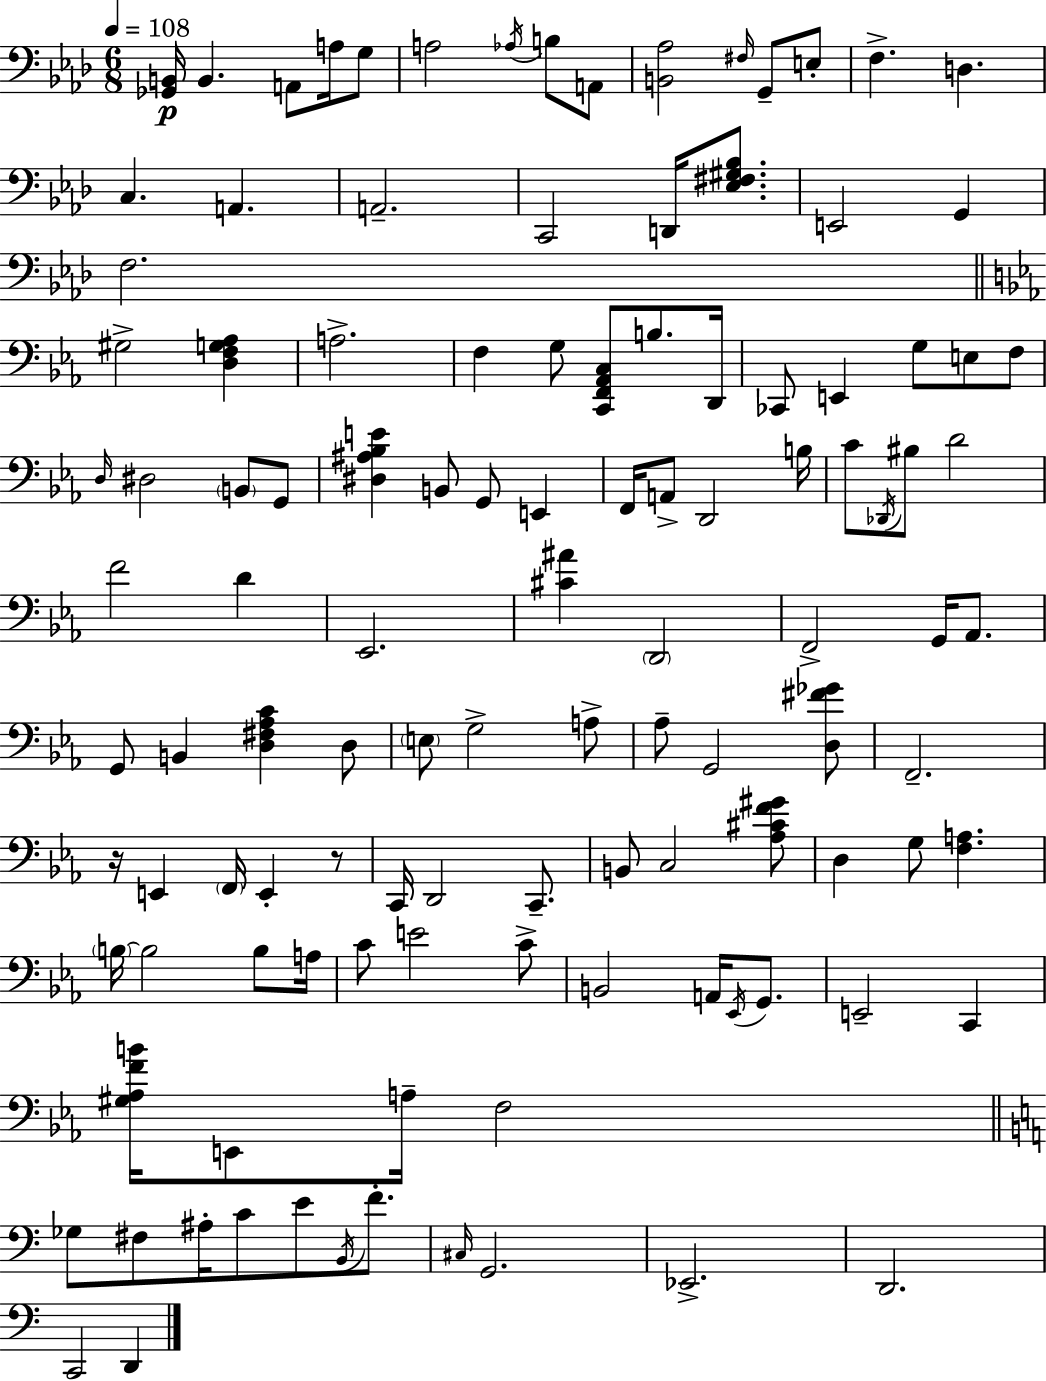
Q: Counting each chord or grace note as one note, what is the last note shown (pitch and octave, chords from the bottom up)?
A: D2